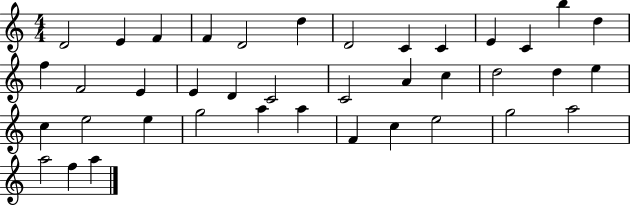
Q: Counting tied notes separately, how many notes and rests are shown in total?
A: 39